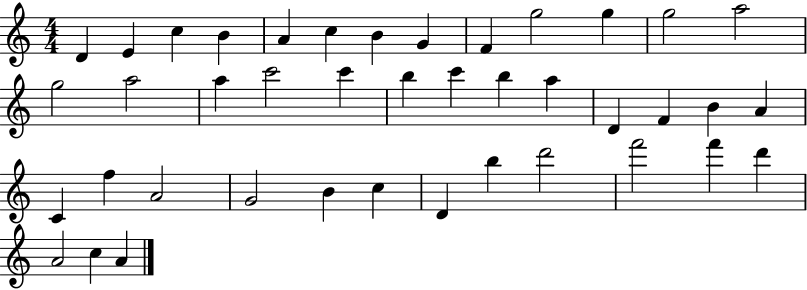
D4/q E4/q C5/q B4/q A4/q C5/q B4/q G4/q F4/q G5/h G5/q G5/h A5/h G5/h A5/h A5/q C6/h C6/q B5/q C6/q B5/q A5/q D4/q F4/q B4/q A4/q C4/q F5/q A4/h G4/h B4/q C5/q D4/q B5/q D6/h F6/h F6/q D6/q A4/h C5/q A4/q